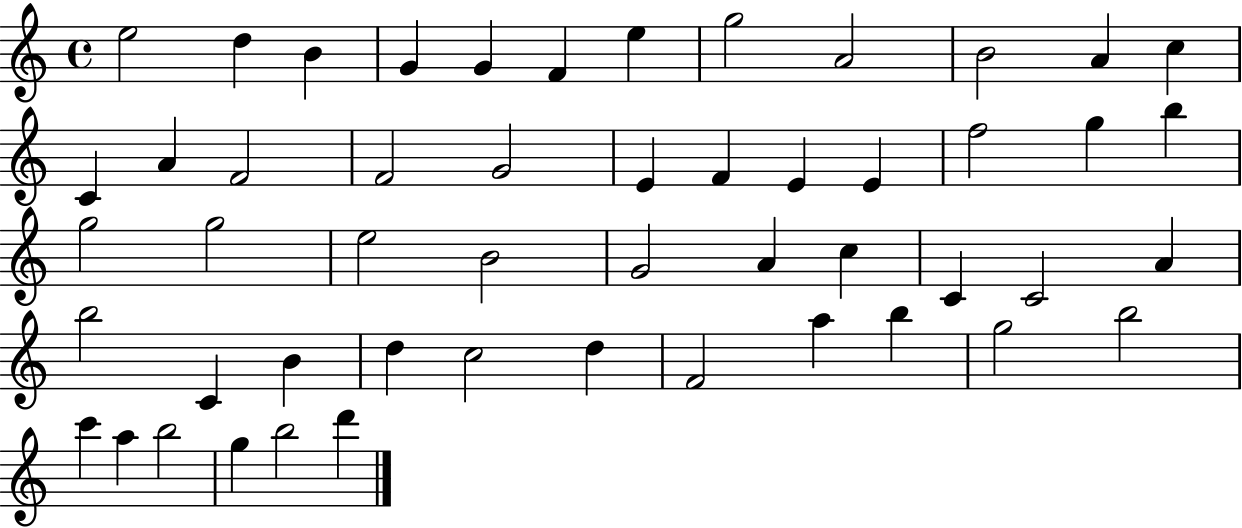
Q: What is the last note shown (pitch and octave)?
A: D6